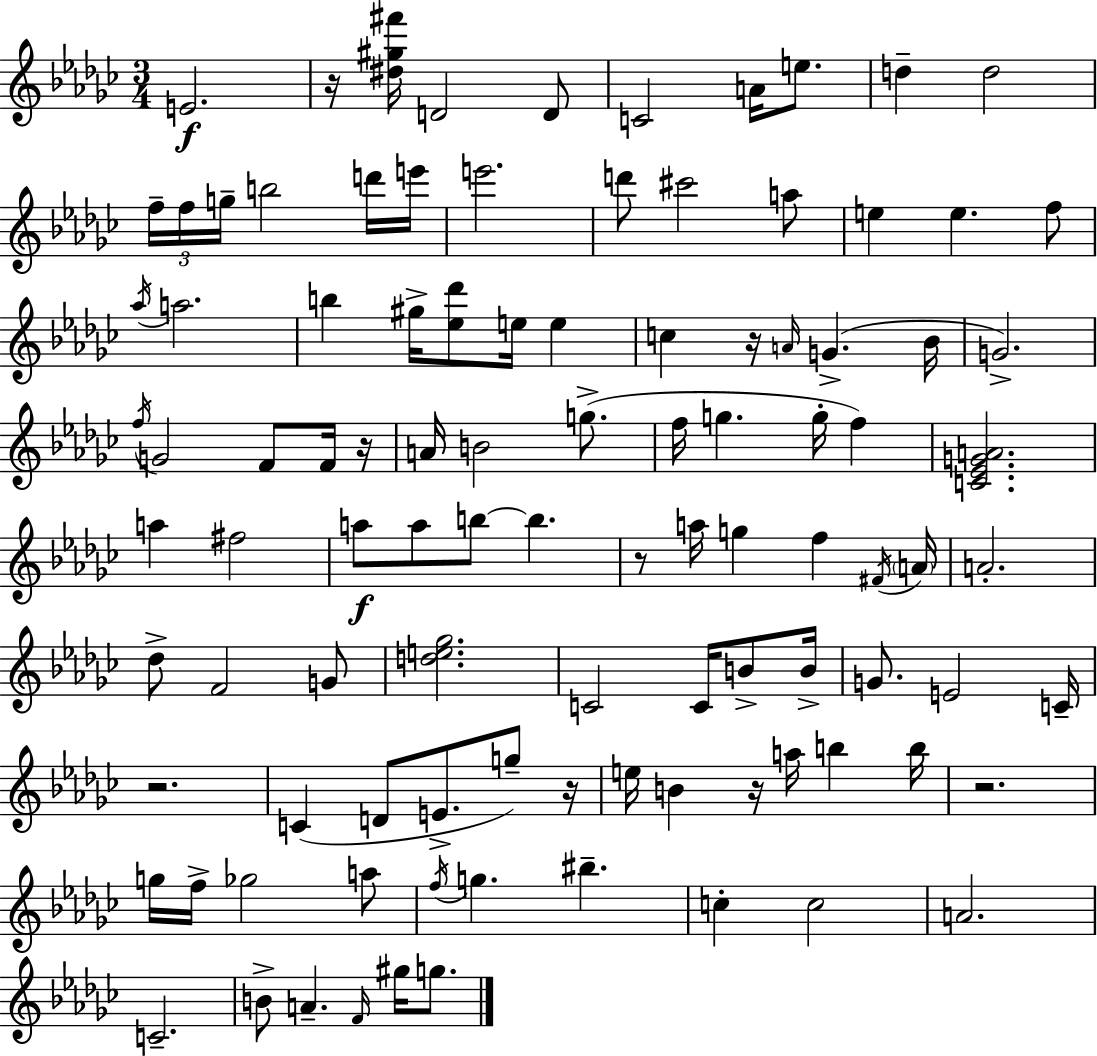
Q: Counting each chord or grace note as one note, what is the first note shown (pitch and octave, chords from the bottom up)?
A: E4